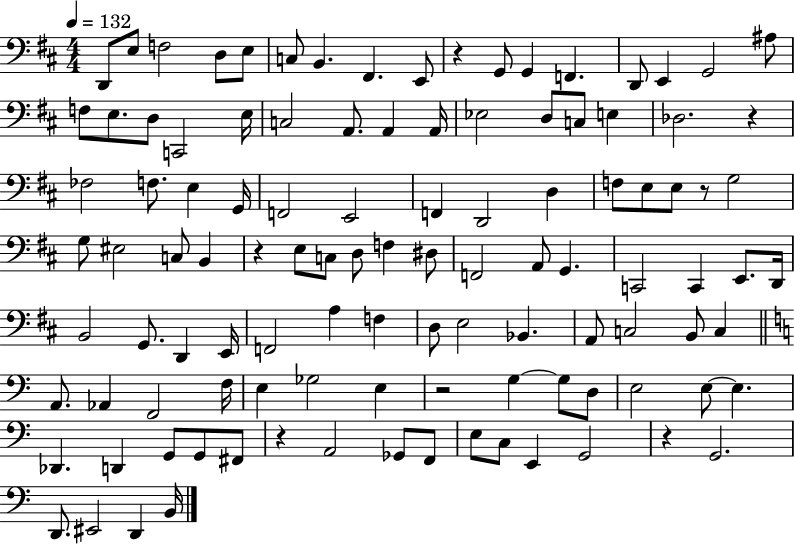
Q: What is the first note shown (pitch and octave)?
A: D2